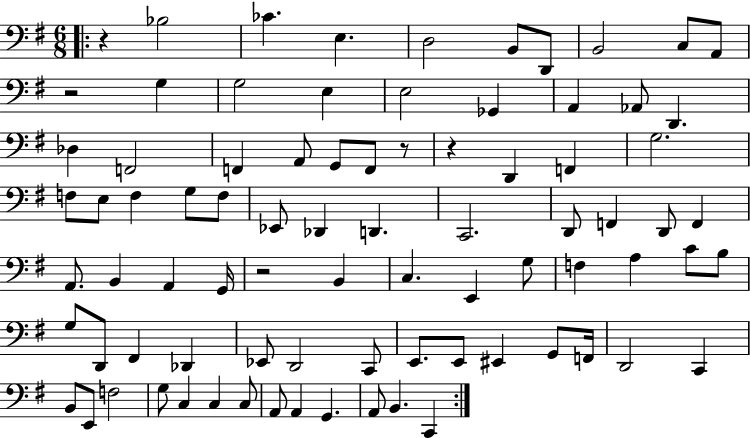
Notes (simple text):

R/q Bb3/h Cb4/q. E3/q. D3/h B2/e D2/e B2/h C3/e A2/e R/h G3/q G3/h E3/q E3/h Gb2/q A2/q Ab2/e D2/q. Db3/q F2/h F2/q A2/e G2/e F2/e R/e R/q D2/q F2/q G3/h. F3/e E3/e F3/q G3/e F3/e Eb2/e Db2/q D2/q. C2/h. D2/e F2/q D2/e F2/q A2/e. B2/q A2/q G2/s R/h B2/q C3/q. E2/q G3/e F3/q A3/q C4/e B3/e G3/e D2/e F#2/q Db2/q Eb2/e D2/h C2/e E2/e. E2/e E#2/q G2/e F2/s D2/h C2/q B2/e E2/e F3/h G3/e C3/q C3/q C3/e A2/e A2/q G2/q. A2/e B2/q. C2/q